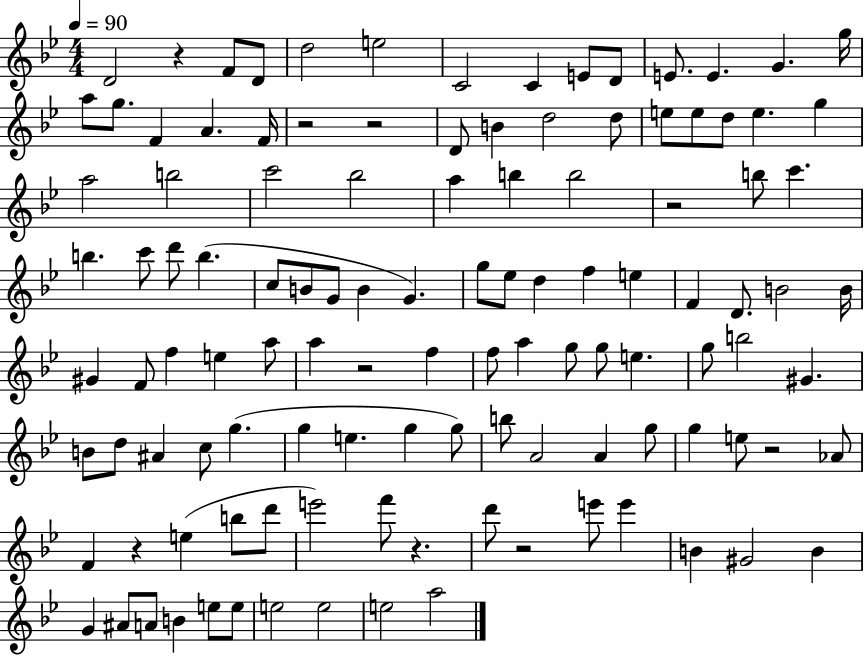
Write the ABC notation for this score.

X:1
T:
M:4/4
L:1/8
Q:1/4=90
K:Bb
D4 z2 F D | d4 =e4 | C4 C2 =E D | =E3/2 =E3 G3 g/2 |
a g3/2 F2 A3 F/2 | z4 z4 | D =B2 d4 d | =e =e d =e3 g2 |
a4 =b4 | c'4 b4 | a2 =b2 =b4 | z4 =b c'3 |
=b3 c' d' (=b3 | c =B G =B2 G3) | g e d2 f2 =e2 | F2 D3/2 =B4 =B/2 |
^G2 F f2 =e2 a | a2 z4 f2 | f a2 g g =e3 | g =b4 ^G3 |
=B d ^A2 c (g3 | g2 =e3 g2 g) | =b A4 A2 g | g2 =e z4 _A |
F2 z2 (=e2 =b d' | =e'4) f' z3 | d' z4 =e' =e'2 | =B2 ^G4 =B2 |
G2 ^A =A =B2 =e =e | =e4 =e4 | =e4 a4 |]